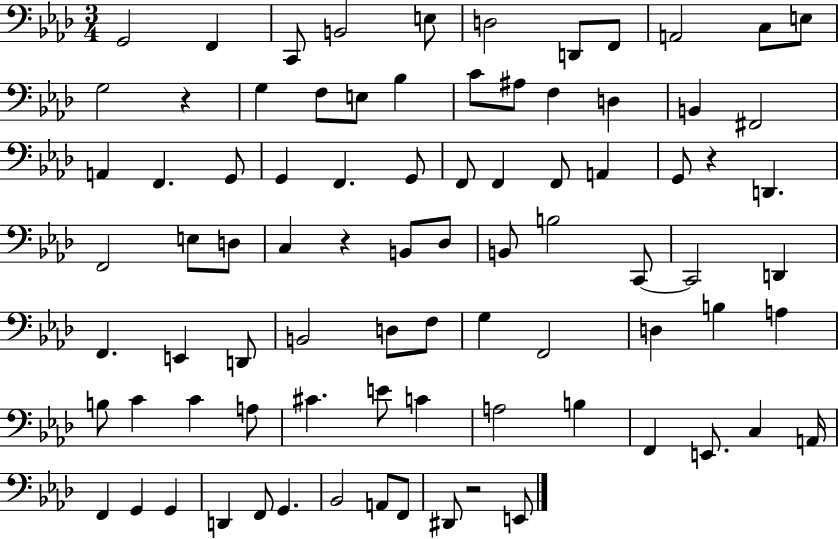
G2/h F2/q C2/e B2/h E3/e D3/h D2/e F2/e A2/h C3/e E3/e G3/h R/q G3/q F3/e E3/e Bb3/q C4/e A#3/e F3/q D3/q B2/q F#2/h A2/q F2/q. G2/e G2/q F2/q. G2/e F2/e F2/q F2/e A2/q G2/e R/q D2/q. F2/h E3/e D3/e C3/q R/q B2/e Db3/e B2/e B3/h C2/e C2/h D2/q F2/q. E2/q D2/e B2/h D3/e F3/e G3/q F2/h D3/q B3/q A3/q B3/e C4/q C4/q A3/e C#4/q. E4/e C4/q A3/h B3/q F2/q E2/e. C3/q A2/s F2/q G2/q G2/q D2/q F2/e G2/q. Bb2/h A2/e F2/e D#2/e R/h E2/e